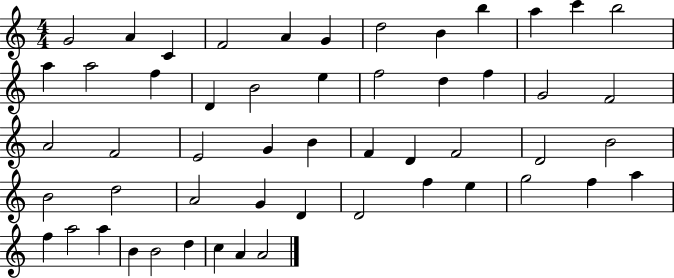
{
  \clef treble
  \numericTimeSignature
  \time 4/4
  \key c \major
  g'2 a'4 c'4 | f'2 a'4 g'4 | d''2 b'4 b''4 | a''4 c'''4 b''2 | \break a''4 a''2 f''4 | d'4 b'2 e''4 | f''2 d''4 f''4 | g'2 f'2 | \break a'2 f'2 | e'2 g'4 b'4 | f'4 d'4 f'2 | d'2 b'2 | \break b'2 d''2 | a'2 g'4 d'4 | d'2 f''4 e''4 | g''2 f''4 a''4 | \break f''4 a''2 a''4 | b'4 b'2 d''4 | c''4 a'4 a'2 | \bar "|."
}